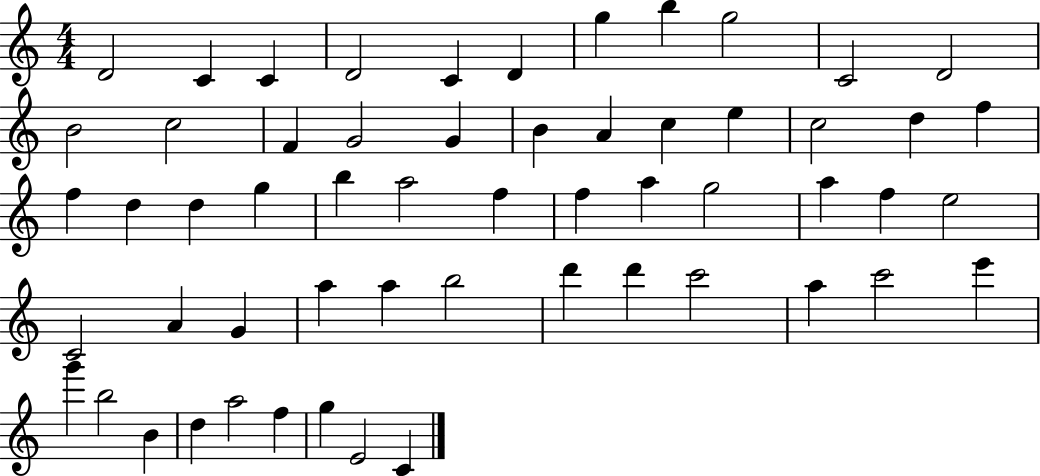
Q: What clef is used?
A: treble